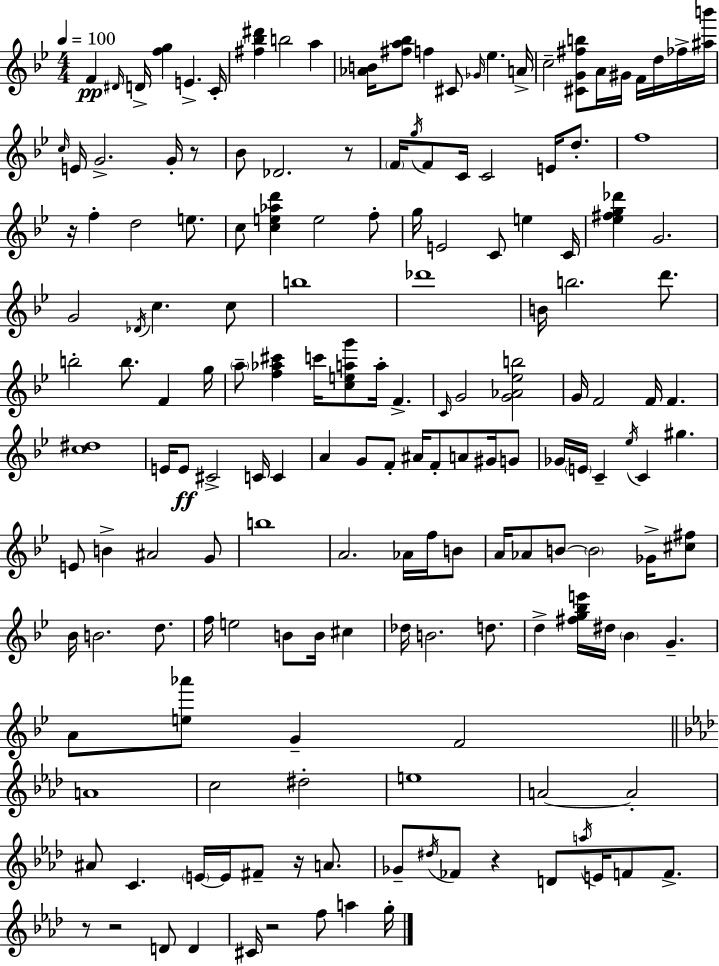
X:1
T:
M:4/4
L:1/8
Q:1/4=100
K:Bb
!pp!F2 {^D/2} !accent!=D/2 [fg]2 !accent!=E3 .C/2 | [^fb^d']2 =b4 a2 | [_A=B]/2 [^f=a_b] =f2 ^C {_G/2} e3 !accent!=A/2 | !tenuto!c4 [^CG^f=b] A/2 ^G/2 =F/2 d/2 !accent!_f/2 [^a=b']/2 |
{c/2} =E/2 !accent!G6 .G/2 z | B _D6 z | F/2 {/g/2} F C/2 C4 =E/2 .d3/2 | f8 |
z/2 .f2 d4 =e3/2 | c [c=e_ad']2 =e4 .f | g/2 =E4 C =e2 C/2 | [e^fg_d']2 G6 |
G4 {/_D/2} c3 c | =b8 | _d'8 | =B/2 =b6 d'3/2 |
.=b4 =b3/2 F2 g/2 | !tenuto!a [f_a^c']2 =c'/2 [=c=e=ag'] .=a/2 !accent!F3 | {C/2} G4 [G_Ae=b]4 | G/2 F4 F/2 F3 |
[c^d]8 | =E/2 !ff!=E !accent!^C4 =C/2 =C2 | A2 G .F ^A/2 .F =A ^G/2 =G | _G/2 =E/2 !tenuto!C2 {/_e/2} C2 ^g3 |
=E !accent!=B2 ^A4 G | =b8 | A6 _A/2 f/2 =B | A/2 _A =B- =B4 !accent!_G/2 [^c^f] |
B/2 =B6 d3/2 | f/2 =e4 =B =B/2 ^c2 | _d/2 =B6 =d3/2 | !accent!d2 [^fgb=e']/2 ^d/2 B2 !tenuto!G3 |
A [=e_a'] !tenuto!G2 F4 ||
K:Fm
=A8 | c4 .^d4 | =e8 | =A4- .=A4 |
^A C3 =E/2- =E/2 !tenuto!^F z/2 =A3/2 | !tenuto!_G {/^d/2} _F z2 =D {/=a/2} =E/2 =F !accent!=F3/2 | z z4 =D =D2 | ^C/2 z4 f =a2 .g/2 |]